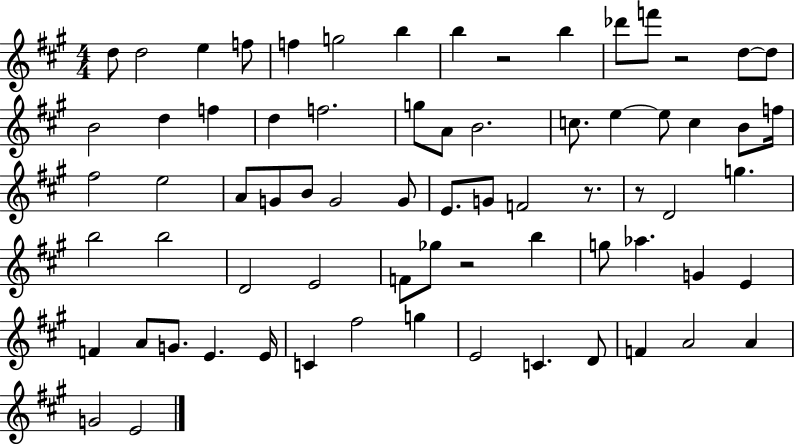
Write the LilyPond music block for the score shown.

{
  \clef treble
  \numericTimeSignature
  \time 4/4
  \key a \major
  d''8 d''2 e''4 f''8 | f''4 g''2 b''4 | b''4 r2 b''4 | des'''8 f'''8 r2 d''8~ d''8 | \break b'2 d''4 f''4 | d''4 f''2. | g''8 a'8 b'2. | c''8. e''4~ e''8 c''4 b'8 f''16 | \break fis''2 e''2 | a'8 g'8 b'8 g'2 g'8 | e'8. g'8 f'2 r8. | r8 d'2 g''4. | \break b''2 b''2 | d'2 e'2 | f'8 ges''8 r2 b''4 | g''8 aes''4. g'4 e'4 | \break f'4 a'8 g'8. e'4. e'16 | c'4 fis''2 g''4 | e'2 c'4. d'8 | f'4 a'2 a'4 | \break g'2 e'2 | \bar "|."
}